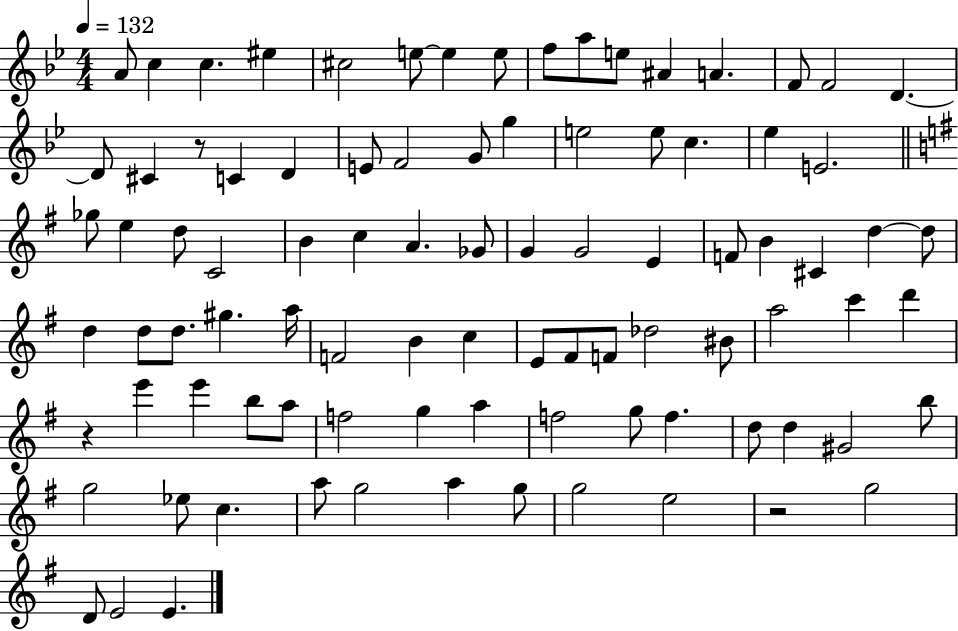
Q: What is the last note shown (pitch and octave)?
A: E4